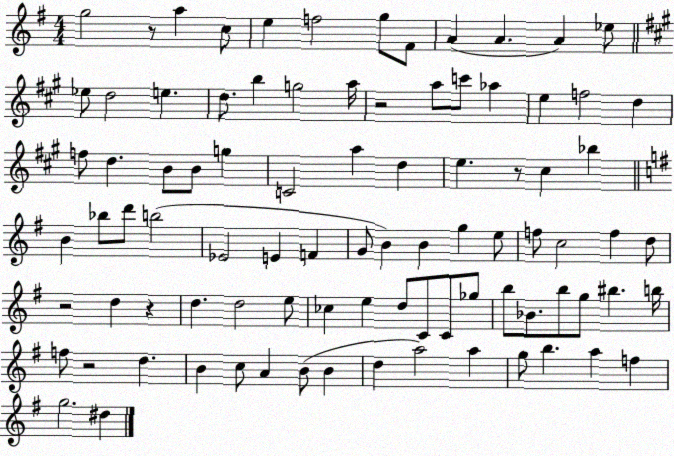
X:1
T:
M:4/4
L:1/8
K:G
g4 z a2 c | e2 =f4 g ^F | (A2 A3 A2) _e ||
K:A
_e d4 =e3 | d3/2 b2 =g4 a/2 | z4 a =c' _a2 | e2 =f4 d2 |
=f d3 B B =g2 | =C4 a2 d2 | e3 z c2 _b2 ||
K:G
B2 _b d' (=b4 | _E4 =E2 =F2 | G B2) B2 g2 e | =f c4 =f2 d |
z4 d2 z2 | d3 d4 e | _c2 e2 d =C =C _g | b _B3/2 =b g ^b3 =b/2 |
=f z4 d3 | B2 c A2 (B B2 | d2 a4) a2 | g b3 a2 =f2 |
g6 ^d2 |]